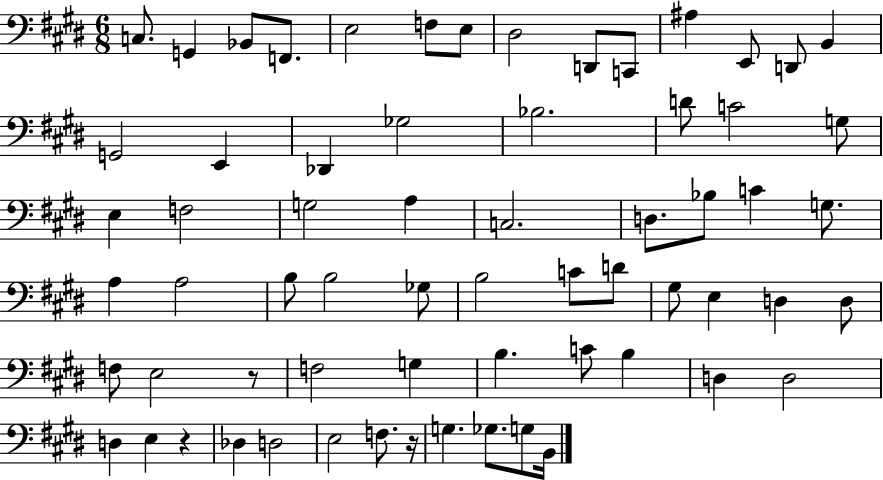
X:1
T:
M:6/8
L:1/8
K:E clef=bass
=C,3/2 =G,,2 _B,, =F,,3/2 | E,4 =F, E, | D,4 =D,, =C,, | ^A,2 E,, =D,, B,,2 |
=G,,4 E,,2 | _D,,2 _G,4 | _B,6 | =D =C4 =G, |
E,2 =F,4 | =G,4 A,2 | =C,6 | =D,3/2 _B, =C2 =G,3/2 |
A,2 A,4 | B, B,4 _G, | B,4 =C =D | G, E,2 =D,2 =D, |
=F, E,4 z | =F,4 =G,2 | B,3 =C B,2 | =D,2 =D,4 |
=D,2 E,2 z2 | _D,2 =D,4 | E,4 =F,3/2 z/2 | =G,3 _G,3/2 =G, B,,/2 |]